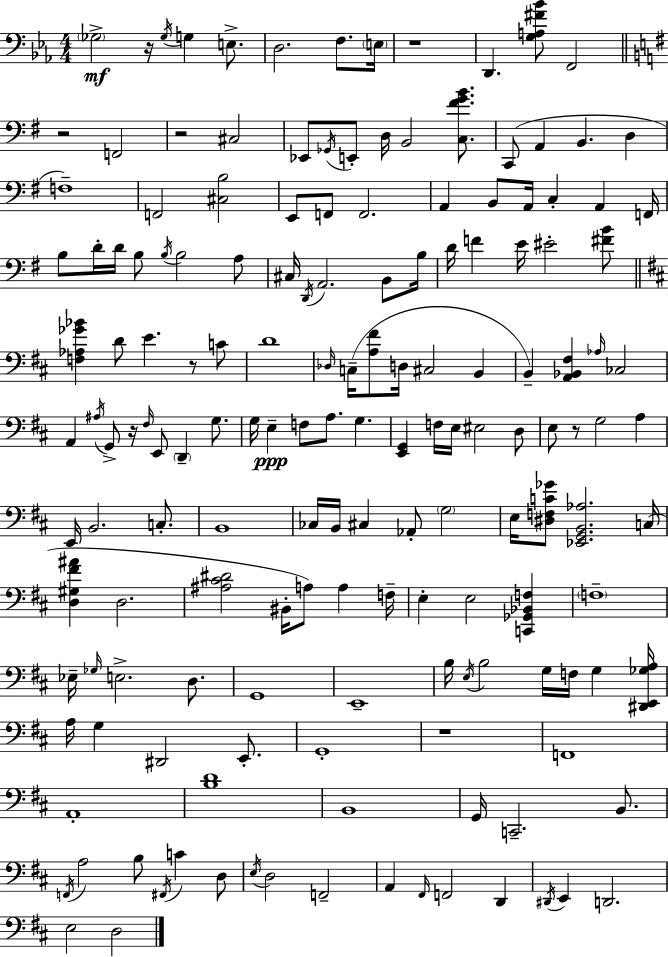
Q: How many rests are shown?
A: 8